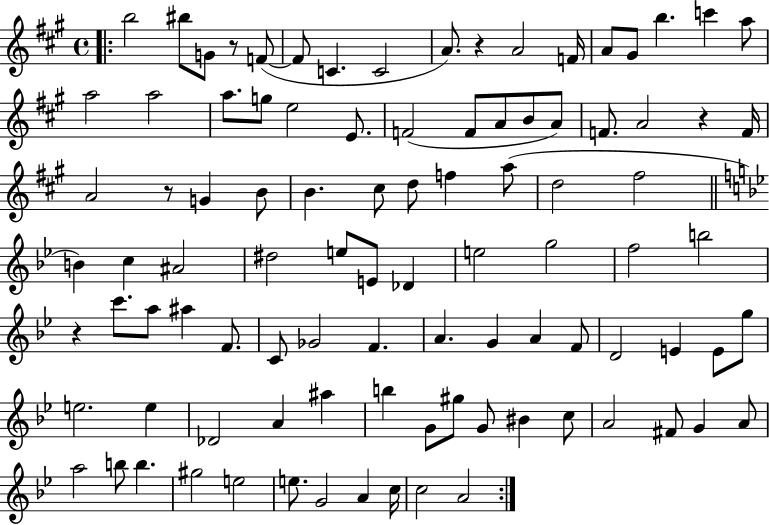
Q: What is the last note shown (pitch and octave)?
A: A4